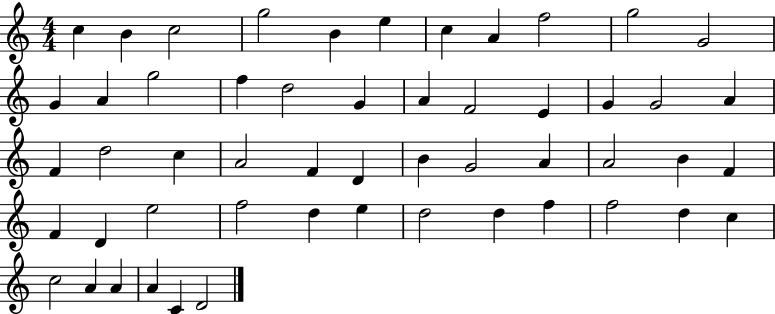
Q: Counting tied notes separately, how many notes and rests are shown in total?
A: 53